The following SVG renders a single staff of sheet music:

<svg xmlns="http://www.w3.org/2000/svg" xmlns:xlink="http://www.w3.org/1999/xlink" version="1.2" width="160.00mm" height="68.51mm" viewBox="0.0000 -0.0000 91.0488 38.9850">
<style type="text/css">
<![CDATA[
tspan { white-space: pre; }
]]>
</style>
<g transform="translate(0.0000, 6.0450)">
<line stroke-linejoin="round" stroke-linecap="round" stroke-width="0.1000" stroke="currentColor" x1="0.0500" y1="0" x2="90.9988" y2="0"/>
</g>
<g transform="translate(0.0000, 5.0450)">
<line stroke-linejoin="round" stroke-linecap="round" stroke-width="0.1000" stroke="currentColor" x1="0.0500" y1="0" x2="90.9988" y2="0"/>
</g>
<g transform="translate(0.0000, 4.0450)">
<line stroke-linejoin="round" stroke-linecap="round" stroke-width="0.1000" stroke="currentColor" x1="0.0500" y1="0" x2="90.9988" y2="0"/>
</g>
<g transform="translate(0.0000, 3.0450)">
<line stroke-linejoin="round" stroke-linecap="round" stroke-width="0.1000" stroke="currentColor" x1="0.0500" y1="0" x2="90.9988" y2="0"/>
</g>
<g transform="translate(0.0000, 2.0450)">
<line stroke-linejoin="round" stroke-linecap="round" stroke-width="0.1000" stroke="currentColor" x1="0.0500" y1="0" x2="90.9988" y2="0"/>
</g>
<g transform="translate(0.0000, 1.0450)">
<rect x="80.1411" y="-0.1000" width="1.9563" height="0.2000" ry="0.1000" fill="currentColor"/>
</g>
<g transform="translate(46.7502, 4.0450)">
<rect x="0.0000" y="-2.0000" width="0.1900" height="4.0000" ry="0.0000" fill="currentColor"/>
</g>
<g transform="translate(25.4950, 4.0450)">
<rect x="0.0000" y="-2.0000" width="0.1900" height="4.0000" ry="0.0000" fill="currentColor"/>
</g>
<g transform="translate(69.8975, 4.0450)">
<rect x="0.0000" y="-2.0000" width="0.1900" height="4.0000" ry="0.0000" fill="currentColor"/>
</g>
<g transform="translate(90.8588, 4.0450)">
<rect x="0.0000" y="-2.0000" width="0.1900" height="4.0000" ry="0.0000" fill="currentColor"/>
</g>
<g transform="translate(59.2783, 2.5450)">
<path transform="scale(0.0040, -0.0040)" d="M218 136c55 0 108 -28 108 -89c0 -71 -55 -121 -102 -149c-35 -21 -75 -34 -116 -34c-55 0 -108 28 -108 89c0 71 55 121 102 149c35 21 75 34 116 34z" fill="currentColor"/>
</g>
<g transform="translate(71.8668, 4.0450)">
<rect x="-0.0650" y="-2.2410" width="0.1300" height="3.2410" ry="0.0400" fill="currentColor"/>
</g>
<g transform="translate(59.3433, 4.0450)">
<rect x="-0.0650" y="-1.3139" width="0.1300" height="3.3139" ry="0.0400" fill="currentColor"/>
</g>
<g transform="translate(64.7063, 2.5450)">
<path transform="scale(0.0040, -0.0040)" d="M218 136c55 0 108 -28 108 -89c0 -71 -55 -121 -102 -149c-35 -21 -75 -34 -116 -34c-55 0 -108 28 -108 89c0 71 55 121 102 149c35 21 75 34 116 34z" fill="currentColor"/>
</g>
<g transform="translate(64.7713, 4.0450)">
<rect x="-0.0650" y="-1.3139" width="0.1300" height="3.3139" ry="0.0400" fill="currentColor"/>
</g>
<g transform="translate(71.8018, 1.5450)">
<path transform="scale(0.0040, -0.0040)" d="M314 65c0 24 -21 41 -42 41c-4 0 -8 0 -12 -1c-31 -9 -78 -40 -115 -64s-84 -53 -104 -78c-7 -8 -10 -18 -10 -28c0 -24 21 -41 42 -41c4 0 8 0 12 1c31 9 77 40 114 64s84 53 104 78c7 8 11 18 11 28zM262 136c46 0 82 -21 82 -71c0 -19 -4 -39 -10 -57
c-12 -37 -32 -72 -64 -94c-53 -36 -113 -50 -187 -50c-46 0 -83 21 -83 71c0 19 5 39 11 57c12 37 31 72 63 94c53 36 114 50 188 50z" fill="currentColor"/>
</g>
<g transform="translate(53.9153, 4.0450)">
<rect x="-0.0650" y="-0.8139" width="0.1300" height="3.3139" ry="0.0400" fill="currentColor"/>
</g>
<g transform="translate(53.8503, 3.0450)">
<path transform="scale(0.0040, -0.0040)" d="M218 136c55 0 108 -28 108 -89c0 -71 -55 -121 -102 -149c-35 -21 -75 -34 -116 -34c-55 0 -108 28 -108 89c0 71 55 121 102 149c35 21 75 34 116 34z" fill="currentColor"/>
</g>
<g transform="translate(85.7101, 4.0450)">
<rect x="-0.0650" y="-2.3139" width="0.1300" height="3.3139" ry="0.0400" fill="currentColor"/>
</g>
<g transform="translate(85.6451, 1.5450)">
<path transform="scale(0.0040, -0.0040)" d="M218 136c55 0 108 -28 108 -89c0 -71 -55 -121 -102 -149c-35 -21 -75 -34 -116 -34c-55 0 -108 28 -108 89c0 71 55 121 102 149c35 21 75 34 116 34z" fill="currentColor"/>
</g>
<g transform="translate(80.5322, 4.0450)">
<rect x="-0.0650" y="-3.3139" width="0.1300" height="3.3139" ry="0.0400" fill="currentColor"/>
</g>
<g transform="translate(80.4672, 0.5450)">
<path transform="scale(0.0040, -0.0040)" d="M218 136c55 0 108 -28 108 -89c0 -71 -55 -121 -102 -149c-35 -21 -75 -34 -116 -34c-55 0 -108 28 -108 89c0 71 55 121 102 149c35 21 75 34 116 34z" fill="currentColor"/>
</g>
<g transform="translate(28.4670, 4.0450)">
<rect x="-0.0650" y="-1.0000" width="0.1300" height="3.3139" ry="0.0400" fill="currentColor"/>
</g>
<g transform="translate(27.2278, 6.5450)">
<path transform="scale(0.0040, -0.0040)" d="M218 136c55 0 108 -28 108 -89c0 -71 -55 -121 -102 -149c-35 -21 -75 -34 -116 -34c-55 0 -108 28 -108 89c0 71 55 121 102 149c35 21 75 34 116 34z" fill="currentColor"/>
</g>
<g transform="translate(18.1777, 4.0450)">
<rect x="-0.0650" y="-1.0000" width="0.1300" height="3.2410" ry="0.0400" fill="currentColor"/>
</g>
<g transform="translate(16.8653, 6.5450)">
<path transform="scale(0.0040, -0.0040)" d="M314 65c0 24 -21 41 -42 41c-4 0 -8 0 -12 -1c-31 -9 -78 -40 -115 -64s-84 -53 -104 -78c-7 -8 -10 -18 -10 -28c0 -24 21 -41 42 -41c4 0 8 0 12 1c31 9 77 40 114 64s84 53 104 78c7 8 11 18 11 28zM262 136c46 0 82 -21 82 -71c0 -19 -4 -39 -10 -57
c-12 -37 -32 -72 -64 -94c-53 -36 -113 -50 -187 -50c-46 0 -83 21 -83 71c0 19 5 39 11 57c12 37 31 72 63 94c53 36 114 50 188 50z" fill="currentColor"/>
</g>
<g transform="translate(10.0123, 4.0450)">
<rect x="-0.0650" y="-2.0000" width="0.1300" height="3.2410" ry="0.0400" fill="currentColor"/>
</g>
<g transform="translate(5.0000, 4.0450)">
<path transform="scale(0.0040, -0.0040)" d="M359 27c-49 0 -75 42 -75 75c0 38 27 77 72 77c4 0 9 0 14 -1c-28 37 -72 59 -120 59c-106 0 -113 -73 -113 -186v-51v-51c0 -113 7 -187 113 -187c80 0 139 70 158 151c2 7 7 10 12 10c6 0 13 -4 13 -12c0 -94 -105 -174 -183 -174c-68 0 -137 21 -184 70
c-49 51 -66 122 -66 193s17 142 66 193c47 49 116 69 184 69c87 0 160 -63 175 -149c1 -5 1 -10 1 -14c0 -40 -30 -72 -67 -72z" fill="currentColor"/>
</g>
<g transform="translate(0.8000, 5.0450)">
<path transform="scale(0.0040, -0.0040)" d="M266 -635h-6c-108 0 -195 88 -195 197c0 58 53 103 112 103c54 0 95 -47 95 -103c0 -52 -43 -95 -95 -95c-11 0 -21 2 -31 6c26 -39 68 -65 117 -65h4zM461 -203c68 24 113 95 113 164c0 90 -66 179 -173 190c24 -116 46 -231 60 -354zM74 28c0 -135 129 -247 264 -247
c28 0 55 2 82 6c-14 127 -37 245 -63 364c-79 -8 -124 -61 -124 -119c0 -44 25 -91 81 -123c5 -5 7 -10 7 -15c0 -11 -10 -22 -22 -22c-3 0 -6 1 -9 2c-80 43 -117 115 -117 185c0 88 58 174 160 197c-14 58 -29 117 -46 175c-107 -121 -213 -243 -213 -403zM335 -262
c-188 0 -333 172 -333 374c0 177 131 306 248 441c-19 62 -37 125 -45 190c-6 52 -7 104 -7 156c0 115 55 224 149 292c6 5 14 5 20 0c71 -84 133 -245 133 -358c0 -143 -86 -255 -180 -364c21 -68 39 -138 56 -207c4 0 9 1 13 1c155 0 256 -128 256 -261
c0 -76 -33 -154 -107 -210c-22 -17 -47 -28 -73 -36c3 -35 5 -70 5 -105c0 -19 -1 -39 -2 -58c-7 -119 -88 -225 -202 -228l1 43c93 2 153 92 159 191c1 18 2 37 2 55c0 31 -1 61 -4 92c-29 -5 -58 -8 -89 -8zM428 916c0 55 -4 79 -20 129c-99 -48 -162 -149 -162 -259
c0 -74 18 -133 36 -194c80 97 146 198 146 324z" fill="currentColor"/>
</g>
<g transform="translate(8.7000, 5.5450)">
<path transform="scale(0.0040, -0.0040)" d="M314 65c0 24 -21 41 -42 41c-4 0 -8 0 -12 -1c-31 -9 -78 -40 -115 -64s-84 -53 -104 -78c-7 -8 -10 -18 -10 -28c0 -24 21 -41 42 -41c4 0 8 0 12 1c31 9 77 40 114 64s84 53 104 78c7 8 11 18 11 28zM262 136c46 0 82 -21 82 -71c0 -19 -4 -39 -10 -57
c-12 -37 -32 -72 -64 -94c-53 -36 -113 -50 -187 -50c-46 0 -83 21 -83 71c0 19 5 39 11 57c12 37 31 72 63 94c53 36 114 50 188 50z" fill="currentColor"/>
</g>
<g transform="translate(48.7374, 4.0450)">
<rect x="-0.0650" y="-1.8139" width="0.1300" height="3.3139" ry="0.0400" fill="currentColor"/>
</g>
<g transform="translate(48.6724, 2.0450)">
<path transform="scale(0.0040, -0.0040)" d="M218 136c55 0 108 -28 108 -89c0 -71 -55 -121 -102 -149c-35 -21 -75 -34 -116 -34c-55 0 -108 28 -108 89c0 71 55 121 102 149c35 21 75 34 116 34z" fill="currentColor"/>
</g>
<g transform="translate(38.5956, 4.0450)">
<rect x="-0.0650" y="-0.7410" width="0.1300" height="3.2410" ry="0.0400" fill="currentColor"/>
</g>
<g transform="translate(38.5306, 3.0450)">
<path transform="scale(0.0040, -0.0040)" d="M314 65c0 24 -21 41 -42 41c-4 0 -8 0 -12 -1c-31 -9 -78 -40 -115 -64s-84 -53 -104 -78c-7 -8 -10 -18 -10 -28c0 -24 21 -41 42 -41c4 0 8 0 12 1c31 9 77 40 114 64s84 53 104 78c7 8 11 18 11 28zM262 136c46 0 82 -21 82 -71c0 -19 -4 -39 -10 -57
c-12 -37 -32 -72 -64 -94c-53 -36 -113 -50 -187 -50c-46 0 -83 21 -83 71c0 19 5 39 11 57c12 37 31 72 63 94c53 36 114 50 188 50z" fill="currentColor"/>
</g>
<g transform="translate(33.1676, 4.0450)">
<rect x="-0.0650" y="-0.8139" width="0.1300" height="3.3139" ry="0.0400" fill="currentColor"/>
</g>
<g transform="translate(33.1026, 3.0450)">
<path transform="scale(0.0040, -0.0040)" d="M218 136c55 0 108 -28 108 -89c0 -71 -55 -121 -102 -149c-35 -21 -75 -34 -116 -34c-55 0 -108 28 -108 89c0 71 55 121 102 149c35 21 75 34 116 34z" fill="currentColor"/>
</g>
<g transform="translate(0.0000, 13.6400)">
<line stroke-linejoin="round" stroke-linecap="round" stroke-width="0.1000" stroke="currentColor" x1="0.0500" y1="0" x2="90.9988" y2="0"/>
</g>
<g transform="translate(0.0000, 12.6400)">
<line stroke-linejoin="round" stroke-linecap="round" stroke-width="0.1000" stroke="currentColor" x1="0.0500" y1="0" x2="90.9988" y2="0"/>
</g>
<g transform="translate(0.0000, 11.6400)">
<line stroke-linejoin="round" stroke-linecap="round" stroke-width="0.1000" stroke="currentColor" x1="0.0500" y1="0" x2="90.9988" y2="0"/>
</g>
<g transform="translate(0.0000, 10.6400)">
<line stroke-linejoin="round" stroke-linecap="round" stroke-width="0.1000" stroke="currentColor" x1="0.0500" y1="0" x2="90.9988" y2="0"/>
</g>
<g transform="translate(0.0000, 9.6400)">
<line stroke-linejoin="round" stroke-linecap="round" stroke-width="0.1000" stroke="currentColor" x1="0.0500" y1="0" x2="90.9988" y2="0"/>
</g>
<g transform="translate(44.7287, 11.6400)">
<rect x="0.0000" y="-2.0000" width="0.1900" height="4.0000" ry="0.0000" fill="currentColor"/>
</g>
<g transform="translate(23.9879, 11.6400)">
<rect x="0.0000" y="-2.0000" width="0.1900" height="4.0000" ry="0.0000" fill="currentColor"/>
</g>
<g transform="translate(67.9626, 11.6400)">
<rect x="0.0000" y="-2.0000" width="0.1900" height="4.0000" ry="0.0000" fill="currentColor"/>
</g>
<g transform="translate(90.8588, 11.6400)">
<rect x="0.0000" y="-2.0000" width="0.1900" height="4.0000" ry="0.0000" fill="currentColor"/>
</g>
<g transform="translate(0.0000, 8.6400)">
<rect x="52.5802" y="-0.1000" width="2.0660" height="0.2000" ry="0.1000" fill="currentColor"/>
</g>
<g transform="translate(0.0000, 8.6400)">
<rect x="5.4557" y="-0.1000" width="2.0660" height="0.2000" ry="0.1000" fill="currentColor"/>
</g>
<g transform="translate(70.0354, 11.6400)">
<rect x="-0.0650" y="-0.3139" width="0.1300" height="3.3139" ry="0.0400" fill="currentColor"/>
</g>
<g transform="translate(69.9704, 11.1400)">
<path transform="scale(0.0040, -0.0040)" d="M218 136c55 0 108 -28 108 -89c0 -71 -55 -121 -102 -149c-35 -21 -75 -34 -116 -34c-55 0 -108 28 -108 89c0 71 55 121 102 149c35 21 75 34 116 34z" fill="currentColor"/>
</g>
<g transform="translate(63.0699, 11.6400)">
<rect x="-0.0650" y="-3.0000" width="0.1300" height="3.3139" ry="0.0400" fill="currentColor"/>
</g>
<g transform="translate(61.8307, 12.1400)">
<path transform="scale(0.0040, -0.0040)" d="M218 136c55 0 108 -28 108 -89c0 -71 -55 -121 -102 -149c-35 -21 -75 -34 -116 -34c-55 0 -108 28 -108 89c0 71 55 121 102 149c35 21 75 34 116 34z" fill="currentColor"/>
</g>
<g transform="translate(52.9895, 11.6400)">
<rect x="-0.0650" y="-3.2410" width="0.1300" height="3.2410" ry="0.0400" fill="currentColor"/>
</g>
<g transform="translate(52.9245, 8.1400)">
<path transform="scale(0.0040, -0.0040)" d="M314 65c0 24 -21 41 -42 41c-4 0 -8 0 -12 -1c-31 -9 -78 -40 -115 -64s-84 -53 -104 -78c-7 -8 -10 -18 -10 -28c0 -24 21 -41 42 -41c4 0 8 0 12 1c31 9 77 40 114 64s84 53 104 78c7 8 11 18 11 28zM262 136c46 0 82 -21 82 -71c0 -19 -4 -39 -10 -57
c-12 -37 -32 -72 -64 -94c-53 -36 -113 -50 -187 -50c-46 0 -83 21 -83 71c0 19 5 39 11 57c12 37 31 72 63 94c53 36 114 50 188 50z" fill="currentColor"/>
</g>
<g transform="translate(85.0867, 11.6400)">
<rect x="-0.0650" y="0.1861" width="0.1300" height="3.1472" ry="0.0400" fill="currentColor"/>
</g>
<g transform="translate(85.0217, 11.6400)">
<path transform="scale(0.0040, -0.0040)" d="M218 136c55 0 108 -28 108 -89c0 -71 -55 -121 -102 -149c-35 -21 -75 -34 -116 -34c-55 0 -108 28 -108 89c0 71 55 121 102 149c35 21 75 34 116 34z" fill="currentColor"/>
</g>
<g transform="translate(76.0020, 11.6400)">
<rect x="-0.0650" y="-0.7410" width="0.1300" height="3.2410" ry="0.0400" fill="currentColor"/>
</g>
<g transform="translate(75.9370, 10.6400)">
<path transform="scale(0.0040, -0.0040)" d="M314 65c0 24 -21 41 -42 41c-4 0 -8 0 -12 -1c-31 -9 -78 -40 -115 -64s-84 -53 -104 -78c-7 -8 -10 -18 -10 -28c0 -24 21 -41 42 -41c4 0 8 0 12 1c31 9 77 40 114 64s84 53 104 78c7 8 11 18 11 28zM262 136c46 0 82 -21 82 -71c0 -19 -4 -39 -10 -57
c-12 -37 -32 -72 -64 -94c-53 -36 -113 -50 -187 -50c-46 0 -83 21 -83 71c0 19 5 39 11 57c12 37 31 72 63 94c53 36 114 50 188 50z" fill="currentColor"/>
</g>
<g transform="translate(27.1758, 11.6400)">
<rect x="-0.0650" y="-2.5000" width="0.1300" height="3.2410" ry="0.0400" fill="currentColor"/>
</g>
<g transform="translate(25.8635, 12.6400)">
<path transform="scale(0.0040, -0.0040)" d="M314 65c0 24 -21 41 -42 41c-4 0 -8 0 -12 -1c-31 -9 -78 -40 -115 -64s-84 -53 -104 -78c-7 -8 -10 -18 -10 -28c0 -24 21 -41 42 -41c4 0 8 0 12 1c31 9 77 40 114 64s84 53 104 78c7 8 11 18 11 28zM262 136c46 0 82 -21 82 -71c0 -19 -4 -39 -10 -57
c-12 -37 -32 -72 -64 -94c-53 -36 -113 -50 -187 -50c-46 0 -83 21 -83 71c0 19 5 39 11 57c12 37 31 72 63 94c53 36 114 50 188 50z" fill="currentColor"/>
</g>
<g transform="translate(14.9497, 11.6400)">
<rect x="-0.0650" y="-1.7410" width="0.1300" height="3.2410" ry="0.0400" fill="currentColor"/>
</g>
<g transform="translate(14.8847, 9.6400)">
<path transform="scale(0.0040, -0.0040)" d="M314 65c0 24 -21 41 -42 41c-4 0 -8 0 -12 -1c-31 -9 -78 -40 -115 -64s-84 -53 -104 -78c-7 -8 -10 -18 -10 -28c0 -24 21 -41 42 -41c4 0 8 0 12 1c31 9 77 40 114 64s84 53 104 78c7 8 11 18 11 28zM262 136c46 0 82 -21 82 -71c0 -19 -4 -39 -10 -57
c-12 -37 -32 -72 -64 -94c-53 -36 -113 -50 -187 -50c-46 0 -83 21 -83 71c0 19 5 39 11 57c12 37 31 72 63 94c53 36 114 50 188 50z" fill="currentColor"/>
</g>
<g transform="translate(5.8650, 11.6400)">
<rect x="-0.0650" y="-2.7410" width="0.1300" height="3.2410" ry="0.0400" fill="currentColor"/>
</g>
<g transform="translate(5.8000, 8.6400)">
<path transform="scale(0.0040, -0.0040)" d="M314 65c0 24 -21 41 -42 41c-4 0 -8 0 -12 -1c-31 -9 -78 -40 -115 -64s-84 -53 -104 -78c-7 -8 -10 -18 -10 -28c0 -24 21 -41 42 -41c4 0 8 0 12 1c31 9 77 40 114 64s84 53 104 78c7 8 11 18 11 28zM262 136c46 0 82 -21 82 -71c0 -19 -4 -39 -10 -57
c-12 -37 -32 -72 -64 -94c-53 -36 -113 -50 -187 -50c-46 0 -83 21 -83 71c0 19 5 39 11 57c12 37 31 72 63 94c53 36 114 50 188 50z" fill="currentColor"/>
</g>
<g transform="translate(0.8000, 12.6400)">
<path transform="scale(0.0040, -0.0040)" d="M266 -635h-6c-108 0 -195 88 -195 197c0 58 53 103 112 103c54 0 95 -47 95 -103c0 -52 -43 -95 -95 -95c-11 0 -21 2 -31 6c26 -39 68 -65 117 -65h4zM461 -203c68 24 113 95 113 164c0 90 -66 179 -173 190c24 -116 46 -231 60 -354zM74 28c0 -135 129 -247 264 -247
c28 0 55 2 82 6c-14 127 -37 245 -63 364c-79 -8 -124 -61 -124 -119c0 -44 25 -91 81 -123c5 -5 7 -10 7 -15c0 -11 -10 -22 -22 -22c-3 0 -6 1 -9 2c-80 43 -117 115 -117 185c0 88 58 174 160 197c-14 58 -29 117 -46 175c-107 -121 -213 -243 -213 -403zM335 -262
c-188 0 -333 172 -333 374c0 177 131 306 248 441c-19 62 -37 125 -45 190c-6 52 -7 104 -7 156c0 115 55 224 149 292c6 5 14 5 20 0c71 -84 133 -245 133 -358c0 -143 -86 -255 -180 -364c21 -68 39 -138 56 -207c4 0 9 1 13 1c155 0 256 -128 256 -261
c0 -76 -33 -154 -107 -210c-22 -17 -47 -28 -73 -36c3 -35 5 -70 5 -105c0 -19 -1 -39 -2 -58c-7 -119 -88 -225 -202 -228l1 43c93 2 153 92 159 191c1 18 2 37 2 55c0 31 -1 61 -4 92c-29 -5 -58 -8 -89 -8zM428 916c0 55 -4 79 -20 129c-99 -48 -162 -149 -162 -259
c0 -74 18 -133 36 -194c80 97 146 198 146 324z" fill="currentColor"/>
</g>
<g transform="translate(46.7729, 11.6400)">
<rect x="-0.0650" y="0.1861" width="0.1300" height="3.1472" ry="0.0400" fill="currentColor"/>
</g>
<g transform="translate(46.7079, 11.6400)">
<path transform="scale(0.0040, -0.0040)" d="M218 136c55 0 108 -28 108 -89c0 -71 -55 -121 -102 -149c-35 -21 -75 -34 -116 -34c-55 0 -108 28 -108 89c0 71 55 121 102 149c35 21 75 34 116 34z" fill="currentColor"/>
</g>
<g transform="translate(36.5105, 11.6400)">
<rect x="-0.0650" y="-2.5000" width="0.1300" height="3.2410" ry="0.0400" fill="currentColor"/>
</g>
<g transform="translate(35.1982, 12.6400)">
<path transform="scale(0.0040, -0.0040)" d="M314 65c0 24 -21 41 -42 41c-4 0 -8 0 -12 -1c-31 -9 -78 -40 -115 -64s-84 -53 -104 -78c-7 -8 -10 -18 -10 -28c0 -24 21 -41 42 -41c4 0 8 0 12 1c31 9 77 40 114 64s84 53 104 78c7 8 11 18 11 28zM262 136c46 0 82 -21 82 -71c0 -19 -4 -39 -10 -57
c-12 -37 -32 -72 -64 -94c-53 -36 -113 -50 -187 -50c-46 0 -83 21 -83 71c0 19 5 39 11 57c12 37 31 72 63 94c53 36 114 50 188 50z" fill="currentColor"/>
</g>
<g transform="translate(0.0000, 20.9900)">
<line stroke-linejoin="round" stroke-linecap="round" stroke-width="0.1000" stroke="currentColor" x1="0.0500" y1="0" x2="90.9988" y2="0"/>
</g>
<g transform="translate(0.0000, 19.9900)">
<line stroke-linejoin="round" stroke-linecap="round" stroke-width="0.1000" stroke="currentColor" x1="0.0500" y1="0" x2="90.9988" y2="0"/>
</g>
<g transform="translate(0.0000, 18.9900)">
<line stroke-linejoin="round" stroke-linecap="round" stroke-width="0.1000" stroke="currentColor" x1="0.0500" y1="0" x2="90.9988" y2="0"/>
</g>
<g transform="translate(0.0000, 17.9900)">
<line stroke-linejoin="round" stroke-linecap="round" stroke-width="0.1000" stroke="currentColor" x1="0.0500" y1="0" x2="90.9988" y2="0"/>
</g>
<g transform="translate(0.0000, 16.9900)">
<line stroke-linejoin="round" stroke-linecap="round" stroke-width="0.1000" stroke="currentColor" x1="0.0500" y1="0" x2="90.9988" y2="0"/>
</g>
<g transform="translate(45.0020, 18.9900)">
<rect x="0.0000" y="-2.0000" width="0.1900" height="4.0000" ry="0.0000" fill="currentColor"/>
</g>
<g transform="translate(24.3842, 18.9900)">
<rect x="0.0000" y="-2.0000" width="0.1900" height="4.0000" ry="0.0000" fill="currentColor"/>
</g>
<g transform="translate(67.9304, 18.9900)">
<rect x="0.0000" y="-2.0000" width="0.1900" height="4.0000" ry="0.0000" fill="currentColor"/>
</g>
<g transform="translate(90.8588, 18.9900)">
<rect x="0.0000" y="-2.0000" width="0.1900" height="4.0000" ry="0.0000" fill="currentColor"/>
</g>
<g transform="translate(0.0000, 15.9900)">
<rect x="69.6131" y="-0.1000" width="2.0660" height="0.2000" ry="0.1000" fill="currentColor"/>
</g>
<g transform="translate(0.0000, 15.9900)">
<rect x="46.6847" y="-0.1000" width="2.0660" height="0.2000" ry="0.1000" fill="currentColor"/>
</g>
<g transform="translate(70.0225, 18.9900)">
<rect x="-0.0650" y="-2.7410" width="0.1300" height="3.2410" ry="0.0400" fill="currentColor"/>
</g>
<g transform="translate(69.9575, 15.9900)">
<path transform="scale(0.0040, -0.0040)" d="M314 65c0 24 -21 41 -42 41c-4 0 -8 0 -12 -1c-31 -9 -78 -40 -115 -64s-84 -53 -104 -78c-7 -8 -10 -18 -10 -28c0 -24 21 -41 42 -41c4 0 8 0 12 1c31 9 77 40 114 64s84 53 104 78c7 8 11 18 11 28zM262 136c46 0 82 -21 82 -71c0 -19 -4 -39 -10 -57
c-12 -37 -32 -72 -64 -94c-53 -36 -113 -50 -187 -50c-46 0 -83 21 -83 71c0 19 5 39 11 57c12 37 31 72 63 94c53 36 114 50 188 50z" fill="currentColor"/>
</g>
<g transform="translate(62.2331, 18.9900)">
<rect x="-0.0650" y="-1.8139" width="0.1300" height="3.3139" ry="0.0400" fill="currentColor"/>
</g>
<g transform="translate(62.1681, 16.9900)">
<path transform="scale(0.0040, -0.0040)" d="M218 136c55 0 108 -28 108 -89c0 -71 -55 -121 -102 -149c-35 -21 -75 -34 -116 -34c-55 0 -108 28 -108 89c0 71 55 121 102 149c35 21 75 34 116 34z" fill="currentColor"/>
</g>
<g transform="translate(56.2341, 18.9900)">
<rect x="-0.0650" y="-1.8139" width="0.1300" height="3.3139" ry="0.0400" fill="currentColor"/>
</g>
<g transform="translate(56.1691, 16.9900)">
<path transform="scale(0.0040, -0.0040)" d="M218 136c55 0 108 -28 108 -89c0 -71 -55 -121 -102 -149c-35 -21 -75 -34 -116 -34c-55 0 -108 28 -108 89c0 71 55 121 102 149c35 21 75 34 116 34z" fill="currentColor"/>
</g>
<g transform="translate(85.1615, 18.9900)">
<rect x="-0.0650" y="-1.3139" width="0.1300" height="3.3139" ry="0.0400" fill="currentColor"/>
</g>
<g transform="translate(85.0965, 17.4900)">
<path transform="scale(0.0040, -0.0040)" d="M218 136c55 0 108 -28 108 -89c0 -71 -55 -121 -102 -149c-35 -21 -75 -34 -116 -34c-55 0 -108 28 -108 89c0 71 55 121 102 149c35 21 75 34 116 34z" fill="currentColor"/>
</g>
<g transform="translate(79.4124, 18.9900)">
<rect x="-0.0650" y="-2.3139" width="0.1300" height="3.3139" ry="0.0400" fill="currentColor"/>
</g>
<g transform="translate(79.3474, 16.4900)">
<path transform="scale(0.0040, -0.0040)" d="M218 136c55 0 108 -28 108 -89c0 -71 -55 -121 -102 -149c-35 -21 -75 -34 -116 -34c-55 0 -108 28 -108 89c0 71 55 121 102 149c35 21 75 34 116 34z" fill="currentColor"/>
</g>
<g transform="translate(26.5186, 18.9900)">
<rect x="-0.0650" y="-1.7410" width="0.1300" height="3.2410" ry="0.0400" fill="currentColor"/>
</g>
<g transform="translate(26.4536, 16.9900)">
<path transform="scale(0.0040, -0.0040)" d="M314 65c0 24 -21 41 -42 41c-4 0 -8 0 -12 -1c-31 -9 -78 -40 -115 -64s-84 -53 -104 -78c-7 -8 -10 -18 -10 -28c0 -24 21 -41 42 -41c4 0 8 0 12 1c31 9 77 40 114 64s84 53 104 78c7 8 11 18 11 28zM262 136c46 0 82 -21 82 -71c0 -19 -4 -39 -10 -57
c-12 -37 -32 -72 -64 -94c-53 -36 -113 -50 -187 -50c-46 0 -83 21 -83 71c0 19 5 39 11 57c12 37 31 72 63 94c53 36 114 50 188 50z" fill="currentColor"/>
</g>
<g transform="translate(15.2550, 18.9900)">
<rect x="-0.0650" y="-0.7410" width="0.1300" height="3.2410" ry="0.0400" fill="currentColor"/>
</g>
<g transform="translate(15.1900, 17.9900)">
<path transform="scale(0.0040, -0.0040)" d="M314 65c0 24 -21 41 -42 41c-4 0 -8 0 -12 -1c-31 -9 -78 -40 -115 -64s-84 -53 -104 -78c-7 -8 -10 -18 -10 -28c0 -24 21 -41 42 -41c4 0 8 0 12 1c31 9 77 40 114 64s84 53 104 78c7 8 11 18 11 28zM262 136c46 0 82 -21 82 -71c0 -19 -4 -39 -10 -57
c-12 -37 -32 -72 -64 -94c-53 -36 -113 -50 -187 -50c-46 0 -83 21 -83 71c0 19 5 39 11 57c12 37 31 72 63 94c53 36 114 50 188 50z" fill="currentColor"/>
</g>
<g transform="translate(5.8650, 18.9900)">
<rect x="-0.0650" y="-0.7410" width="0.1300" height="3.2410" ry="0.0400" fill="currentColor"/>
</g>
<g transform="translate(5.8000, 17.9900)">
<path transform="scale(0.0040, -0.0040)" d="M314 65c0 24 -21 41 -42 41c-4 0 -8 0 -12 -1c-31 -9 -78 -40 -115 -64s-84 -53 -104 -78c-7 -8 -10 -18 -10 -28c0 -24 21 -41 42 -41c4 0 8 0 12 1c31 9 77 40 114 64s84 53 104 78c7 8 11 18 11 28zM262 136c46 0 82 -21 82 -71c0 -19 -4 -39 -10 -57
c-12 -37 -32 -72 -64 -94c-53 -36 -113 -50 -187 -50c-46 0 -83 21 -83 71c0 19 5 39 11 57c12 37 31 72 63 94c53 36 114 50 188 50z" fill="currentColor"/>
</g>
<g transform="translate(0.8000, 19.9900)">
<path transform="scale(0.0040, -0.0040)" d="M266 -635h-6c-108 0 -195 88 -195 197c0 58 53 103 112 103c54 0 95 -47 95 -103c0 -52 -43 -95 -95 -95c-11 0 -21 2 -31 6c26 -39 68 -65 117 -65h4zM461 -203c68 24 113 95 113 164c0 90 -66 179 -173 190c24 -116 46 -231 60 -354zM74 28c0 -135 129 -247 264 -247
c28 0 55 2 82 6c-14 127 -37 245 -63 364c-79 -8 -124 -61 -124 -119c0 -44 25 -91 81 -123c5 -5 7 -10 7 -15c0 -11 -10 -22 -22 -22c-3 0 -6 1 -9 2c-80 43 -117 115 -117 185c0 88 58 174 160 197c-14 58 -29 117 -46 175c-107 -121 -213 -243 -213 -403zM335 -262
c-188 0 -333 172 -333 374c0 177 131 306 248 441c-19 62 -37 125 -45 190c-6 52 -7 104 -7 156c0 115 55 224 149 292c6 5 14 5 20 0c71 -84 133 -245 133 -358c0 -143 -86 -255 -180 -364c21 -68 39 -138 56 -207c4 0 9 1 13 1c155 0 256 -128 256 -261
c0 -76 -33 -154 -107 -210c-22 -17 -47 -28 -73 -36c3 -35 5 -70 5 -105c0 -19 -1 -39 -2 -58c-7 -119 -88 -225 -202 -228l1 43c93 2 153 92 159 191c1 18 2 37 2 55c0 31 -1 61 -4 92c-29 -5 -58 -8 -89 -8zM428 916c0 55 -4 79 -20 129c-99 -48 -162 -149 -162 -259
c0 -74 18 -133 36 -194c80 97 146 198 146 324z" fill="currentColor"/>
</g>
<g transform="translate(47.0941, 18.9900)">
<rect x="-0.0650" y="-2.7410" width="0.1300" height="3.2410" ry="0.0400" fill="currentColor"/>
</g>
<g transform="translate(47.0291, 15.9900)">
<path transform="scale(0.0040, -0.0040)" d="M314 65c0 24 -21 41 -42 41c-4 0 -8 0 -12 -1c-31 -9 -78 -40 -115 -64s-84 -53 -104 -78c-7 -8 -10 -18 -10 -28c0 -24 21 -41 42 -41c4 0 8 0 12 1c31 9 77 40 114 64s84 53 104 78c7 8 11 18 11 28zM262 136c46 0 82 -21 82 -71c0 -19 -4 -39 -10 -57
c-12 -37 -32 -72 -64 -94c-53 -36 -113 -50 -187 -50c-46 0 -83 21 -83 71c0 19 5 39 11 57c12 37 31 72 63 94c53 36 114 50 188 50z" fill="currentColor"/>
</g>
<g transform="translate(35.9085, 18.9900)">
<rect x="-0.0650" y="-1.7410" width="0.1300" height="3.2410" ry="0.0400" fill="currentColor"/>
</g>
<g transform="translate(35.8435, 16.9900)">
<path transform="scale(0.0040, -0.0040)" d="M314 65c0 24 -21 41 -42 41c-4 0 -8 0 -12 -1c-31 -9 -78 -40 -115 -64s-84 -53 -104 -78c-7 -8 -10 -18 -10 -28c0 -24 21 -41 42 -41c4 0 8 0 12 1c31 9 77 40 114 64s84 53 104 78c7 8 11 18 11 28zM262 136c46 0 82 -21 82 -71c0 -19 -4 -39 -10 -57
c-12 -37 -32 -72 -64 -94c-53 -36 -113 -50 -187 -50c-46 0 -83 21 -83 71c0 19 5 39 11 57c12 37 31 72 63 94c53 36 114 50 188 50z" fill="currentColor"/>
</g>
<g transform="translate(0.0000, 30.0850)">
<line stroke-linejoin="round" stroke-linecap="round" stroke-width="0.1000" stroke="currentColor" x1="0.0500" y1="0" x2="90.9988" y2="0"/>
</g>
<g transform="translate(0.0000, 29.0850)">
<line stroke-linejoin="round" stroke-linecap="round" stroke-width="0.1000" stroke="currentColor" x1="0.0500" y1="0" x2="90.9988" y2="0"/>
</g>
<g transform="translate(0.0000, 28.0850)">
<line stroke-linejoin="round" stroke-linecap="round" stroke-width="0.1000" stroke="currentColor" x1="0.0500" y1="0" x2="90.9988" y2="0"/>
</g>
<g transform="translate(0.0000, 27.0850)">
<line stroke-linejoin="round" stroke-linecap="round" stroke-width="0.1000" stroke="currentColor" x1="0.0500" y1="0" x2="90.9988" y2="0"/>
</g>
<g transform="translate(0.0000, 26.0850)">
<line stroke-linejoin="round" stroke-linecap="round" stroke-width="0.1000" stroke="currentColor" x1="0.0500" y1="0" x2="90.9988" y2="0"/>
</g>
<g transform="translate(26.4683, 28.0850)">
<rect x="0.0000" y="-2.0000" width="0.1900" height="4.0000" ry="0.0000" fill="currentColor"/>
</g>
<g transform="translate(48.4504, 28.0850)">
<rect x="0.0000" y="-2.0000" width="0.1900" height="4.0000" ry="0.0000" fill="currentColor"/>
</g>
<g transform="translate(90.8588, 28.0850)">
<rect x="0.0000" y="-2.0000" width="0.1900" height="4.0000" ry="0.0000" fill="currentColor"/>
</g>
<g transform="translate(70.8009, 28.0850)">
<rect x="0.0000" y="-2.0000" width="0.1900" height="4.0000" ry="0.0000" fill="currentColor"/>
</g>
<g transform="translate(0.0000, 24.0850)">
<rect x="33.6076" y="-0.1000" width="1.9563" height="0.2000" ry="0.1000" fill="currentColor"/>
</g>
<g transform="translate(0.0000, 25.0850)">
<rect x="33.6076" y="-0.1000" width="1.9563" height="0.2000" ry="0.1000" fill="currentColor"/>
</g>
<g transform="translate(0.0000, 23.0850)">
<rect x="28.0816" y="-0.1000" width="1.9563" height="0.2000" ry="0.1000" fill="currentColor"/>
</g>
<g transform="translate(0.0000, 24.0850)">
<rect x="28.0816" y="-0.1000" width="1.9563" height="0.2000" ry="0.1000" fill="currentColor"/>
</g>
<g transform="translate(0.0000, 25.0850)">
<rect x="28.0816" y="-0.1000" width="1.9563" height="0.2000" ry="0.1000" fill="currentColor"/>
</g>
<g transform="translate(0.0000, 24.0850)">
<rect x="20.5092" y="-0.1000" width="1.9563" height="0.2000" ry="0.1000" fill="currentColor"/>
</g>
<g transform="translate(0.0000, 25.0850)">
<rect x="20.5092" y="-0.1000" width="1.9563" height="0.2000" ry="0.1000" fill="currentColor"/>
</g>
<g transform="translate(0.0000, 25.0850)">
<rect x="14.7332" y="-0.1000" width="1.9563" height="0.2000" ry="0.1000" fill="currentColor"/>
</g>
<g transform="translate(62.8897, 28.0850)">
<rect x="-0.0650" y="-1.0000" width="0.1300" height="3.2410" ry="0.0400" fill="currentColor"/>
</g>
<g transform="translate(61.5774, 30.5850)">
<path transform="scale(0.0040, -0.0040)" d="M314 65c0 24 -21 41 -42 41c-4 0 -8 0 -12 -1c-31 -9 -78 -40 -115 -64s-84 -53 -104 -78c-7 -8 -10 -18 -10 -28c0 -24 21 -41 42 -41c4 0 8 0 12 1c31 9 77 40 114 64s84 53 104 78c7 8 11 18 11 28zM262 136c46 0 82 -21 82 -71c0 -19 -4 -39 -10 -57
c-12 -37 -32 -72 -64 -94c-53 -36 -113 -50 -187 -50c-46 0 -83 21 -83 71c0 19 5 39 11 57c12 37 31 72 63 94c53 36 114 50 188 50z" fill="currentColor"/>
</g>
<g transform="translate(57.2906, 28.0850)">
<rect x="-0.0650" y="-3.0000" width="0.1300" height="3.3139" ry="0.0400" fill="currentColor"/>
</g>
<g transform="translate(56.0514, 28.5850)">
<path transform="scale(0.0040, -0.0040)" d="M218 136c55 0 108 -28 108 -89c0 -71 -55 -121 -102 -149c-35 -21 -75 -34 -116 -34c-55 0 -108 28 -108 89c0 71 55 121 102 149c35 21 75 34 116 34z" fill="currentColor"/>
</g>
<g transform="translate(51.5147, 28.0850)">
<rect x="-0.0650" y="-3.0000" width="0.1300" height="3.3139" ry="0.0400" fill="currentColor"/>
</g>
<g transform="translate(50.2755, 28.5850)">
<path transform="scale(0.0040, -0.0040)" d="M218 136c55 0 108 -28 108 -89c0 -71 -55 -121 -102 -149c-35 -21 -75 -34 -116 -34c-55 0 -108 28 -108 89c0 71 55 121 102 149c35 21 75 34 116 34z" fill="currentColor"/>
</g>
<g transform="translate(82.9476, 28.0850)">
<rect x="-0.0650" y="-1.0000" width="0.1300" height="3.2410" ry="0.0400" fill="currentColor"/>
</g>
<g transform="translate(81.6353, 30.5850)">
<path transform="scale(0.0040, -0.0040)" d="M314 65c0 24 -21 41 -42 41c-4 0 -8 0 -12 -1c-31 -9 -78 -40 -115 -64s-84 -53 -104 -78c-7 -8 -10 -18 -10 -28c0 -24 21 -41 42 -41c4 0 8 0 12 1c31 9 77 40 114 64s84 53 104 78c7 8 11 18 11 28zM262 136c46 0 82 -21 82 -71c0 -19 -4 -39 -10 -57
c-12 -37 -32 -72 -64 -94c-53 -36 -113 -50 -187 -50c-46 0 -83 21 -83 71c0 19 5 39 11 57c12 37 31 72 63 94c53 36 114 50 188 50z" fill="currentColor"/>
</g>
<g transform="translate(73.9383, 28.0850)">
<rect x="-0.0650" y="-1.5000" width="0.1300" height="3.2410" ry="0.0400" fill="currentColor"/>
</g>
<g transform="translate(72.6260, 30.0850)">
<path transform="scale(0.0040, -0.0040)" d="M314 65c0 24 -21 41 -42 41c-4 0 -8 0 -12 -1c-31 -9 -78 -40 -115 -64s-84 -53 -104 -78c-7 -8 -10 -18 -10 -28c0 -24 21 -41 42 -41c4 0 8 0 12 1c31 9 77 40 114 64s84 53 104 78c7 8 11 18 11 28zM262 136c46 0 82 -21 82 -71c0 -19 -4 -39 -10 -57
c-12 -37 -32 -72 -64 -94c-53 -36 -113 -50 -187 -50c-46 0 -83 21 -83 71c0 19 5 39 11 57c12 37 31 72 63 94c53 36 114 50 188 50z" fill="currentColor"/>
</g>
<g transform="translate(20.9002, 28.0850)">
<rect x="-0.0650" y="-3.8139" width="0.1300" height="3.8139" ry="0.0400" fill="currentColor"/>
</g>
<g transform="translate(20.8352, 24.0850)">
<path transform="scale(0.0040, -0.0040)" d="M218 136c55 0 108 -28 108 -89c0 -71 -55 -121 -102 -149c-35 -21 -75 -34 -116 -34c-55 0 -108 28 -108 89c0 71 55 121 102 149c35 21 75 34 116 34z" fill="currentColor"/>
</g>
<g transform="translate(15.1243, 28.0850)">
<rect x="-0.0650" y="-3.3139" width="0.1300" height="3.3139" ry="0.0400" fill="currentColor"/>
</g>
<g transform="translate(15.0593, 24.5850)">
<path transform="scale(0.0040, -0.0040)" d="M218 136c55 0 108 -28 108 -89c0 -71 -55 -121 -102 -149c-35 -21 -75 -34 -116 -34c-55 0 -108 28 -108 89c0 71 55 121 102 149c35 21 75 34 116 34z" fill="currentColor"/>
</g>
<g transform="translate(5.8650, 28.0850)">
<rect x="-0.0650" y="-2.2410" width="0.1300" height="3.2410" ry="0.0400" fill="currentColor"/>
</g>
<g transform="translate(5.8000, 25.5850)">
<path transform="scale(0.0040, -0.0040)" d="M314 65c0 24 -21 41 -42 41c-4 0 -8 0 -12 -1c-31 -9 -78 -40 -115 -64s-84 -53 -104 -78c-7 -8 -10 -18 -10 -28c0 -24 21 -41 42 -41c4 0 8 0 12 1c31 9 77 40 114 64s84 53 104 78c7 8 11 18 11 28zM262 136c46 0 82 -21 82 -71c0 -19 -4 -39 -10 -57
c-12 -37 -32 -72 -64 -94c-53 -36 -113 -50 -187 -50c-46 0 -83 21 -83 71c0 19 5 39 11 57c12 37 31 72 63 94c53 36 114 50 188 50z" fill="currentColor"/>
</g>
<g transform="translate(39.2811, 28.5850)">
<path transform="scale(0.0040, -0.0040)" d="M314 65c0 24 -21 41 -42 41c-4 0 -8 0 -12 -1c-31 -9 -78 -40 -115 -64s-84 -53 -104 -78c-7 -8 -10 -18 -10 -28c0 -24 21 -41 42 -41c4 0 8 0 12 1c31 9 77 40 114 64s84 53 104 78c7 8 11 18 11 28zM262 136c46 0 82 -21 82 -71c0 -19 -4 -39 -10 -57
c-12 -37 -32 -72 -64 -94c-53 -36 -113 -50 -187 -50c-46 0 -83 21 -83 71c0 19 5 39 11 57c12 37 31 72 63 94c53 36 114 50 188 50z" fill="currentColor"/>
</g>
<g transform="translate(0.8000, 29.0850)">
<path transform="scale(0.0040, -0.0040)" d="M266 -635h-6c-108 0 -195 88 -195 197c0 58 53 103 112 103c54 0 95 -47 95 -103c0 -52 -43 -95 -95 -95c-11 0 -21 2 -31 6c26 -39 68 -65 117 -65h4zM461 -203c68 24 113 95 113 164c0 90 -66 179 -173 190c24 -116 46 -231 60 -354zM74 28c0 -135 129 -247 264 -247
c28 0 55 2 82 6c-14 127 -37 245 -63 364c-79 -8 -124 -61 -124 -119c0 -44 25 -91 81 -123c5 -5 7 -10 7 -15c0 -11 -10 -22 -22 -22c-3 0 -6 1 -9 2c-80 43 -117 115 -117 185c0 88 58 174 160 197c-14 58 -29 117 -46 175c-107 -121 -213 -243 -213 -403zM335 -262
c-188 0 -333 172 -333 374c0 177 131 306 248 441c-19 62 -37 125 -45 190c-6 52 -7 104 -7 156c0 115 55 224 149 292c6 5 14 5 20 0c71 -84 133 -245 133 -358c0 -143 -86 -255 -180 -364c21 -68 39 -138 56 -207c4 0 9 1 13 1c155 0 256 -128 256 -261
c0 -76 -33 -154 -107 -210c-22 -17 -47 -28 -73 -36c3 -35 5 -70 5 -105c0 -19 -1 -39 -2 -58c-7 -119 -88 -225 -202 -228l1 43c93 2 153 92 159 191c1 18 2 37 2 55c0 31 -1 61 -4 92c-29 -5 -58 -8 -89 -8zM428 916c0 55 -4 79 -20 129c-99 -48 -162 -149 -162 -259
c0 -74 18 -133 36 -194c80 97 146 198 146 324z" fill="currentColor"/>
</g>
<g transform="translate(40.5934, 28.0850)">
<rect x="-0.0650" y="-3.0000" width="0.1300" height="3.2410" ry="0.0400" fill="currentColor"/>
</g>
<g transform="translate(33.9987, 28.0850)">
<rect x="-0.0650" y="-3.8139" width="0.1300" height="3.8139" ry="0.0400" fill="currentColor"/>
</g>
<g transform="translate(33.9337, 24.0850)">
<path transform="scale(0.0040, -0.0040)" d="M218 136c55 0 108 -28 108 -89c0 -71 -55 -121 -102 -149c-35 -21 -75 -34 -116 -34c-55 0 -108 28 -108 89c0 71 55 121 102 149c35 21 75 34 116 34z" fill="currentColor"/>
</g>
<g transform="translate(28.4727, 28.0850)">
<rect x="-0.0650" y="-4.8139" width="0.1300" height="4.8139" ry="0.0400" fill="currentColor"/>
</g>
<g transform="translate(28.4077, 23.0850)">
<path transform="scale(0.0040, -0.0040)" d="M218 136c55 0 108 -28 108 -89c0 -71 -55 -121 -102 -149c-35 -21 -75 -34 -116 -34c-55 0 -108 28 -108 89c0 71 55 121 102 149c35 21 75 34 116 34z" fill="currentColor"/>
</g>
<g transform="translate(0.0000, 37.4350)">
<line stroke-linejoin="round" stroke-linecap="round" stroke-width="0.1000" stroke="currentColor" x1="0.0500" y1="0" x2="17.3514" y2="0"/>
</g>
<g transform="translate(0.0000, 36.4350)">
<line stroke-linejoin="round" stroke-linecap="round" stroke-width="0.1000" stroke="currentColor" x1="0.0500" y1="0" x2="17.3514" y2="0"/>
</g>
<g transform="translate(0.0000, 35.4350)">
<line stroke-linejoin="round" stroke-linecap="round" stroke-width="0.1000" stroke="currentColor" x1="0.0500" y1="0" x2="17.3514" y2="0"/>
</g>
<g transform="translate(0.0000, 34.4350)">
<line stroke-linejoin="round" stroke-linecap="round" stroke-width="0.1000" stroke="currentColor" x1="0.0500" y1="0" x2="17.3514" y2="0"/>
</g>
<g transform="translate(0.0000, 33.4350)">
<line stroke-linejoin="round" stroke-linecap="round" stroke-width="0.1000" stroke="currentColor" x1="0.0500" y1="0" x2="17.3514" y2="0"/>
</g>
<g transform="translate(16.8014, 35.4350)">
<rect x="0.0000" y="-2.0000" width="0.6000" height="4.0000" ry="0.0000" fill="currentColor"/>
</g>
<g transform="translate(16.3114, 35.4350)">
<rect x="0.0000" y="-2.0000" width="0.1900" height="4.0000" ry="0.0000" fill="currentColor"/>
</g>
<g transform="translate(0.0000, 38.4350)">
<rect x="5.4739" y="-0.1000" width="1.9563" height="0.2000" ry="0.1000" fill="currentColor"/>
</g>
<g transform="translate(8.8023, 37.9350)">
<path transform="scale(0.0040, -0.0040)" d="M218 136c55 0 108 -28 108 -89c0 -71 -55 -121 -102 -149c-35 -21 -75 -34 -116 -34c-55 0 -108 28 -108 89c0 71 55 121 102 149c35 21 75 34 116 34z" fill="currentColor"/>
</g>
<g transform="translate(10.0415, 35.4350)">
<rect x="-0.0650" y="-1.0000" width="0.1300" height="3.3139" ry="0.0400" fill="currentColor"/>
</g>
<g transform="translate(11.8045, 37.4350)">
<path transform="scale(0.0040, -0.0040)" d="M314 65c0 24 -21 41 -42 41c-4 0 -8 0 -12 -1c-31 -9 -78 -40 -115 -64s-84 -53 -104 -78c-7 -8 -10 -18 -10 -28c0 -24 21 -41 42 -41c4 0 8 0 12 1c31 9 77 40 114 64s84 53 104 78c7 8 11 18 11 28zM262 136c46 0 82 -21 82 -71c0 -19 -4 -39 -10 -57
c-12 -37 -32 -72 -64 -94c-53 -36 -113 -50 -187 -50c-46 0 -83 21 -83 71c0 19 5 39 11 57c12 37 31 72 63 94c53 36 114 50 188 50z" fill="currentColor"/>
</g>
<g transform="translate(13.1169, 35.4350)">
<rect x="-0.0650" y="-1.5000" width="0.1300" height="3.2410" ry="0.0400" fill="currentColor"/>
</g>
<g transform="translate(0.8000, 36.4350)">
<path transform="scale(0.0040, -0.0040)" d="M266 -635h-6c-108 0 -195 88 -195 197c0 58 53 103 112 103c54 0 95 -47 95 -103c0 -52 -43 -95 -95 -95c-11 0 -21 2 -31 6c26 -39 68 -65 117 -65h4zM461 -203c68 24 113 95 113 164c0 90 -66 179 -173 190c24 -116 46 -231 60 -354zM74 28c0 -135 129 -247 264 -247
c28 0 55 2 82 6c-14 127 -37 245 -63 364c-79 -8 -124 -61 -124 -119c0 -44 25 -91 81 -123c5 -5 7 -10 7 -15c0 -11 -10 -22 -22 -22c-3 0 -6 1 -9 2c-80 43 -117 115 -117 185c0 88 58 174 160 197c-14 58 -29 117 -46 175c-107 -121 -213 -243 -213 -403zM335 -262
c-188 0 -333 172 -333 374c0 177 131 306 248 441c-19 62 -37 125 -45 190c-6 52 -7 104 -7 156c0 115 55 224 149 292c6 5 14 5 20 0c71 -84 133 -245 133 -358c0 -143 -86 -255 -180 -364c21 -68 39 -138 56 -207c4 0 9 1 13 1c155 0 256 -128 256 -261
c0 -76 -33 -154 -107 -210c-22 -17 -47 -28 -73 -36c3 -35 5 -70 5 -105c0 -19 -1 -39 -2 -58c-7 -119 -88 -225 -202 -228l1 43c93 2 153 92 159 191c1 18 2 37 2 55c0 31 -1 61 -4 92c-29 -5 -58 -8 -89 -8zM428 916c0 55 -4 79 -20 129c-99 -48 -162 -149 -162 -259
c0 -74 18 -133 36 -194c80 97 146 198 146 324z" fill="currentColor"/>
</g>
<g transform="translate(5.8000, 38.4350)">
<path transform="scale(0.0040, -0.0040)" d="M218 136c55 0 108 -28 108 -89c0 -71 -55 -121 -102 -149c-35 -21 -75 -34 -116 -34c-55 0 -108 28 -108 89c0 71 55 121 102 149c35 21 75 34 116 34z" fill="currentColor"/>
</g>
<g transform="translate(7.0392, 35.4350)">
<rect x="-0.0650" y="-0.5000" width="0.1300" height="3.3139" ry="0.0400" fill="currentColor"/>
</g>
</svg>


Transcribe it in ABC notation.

X:1
T:
M:C
L:1/8
K:C
F4 D4 | D2 d2 d4 | f2 d2 e2 e2 | g4 b2 g2 |
a4 f4 | G4 G4 | B2 b4 A2 | c2 d4 B2 |
d4 d4 | f4 f4 | a4 f2 f2 | a4 g2 e2 |
g4 b2 c'2 | e'2 c'2 A4 | A2 A2 D4 | E4 D4 |
C2 D2 E4 |]